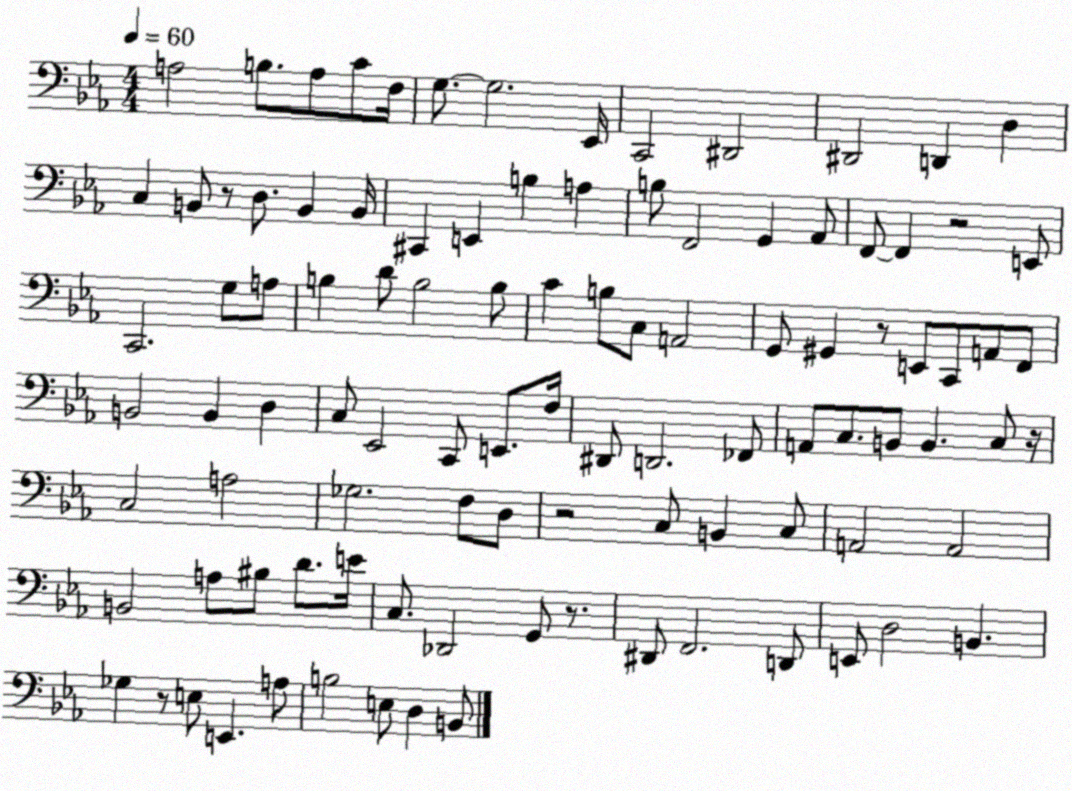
X:1
T:
M:4/4
L:1/8
Q:1/4=60
K:Eb clef=bass
=A,4 =B,3/2 =A, C F,/2 | G,3/2- G,6 E,,/2 | C,,4 ^D,,4 | ^D,,4 =D,,2 =D,2 |
C,2 =B,, z D,3/2 =B,,2 =B,,/2 | ^C,,2 =E,,2 =B,2 =A,2 | =B, F,,4 G,,2 A,, | F,,- F,,2 z4 =E,, |
C,,6 G, =A, | =B,2 D =B,4 =B, | C2 =B, C, =A,,4 | G,, ^G,,2 z =E,, C,, =A,, F,, |
=B,,4 =B,,2 D,2 | C, E,,4 C,, =E,,3/2 F,/2 | ^D,, =D,,6 _F,, | =A,, C,3/2 =B,, =B,,3 C, z/2 |
C,4 =A,4 | _G,6 F, D, | z4 C, =B,,2 C, | =A,,4 =A,,4 |
=B,,4 =A, ^B, D3/2 =E/2 | C,3/2 _D,,4 G,, z3/2 | ^D,, F,,6 =D,, | =E,, D,4 =B,,3 |
_G,2 z =E, =E,,3 =A, | =B,4 =E, D,2 =B,, |]